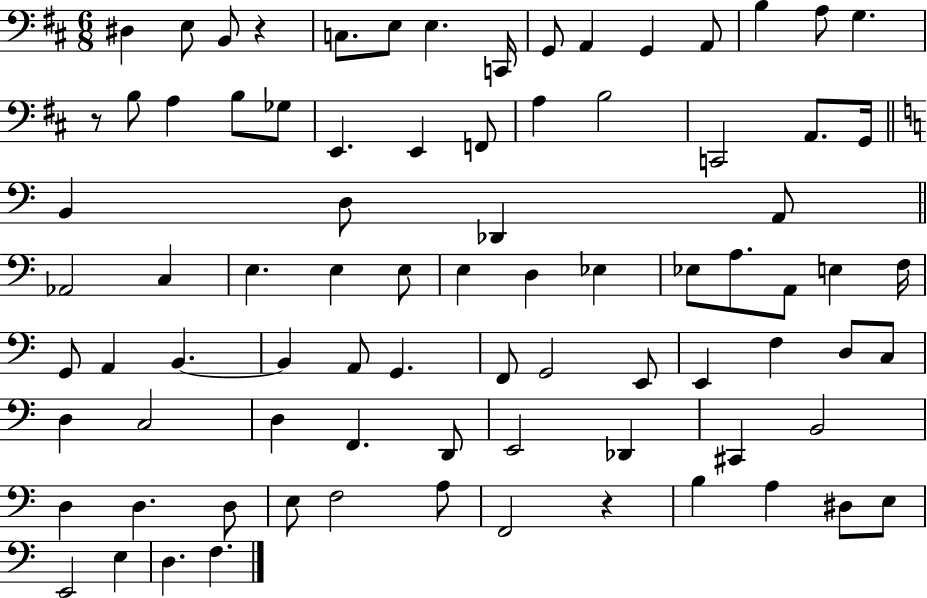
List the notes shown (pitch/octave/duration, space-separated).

D#3/q E3/e B2/e R/q C3/e. E3/e E3/q. C2/s G2/e A2/q G2/q A2/e B3/q A3/e G3/q. R/e B3/e A3/q B3/e Gb3/e E2/q. E2/q F2/e A3/q B3/h C2/h A2/e. G2/s B2/q D3/e Db2/q A2/e Ab2/h C3/q E3/q. E3/q E3/e E3/q D3/q Eb3/q Eb3/e A3/e. A2/e E3/q F3/s G2/e A2/q B2/q. B2/q A2/e G2/q. F2/e G2/h E2/e E2/q F3/q D3/e C3/e D3/q C3/h D3/q F2/q. D2/e E2/h Db2/q C#2/q B2/h D3/q D3/q. D3/e E3/e F3/h A3/e F2/h R/q B3/q A3/q D#3/e E3/e E2/h E3/q D3/q. F3/q.